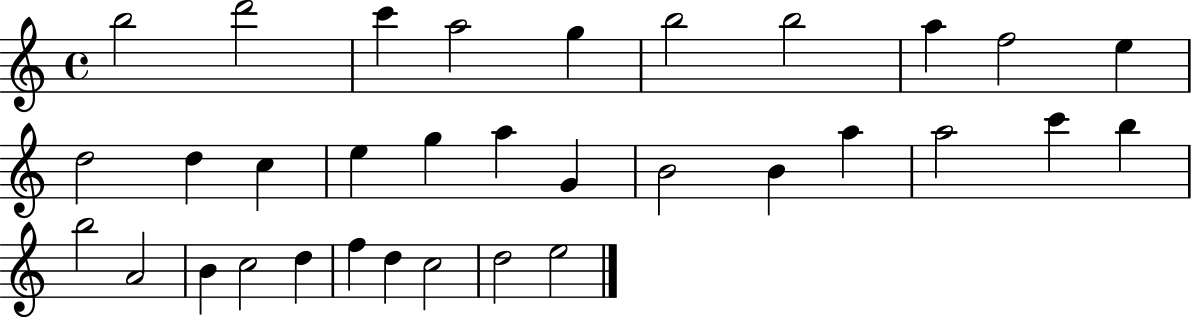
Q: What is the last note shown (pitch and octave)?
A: E5